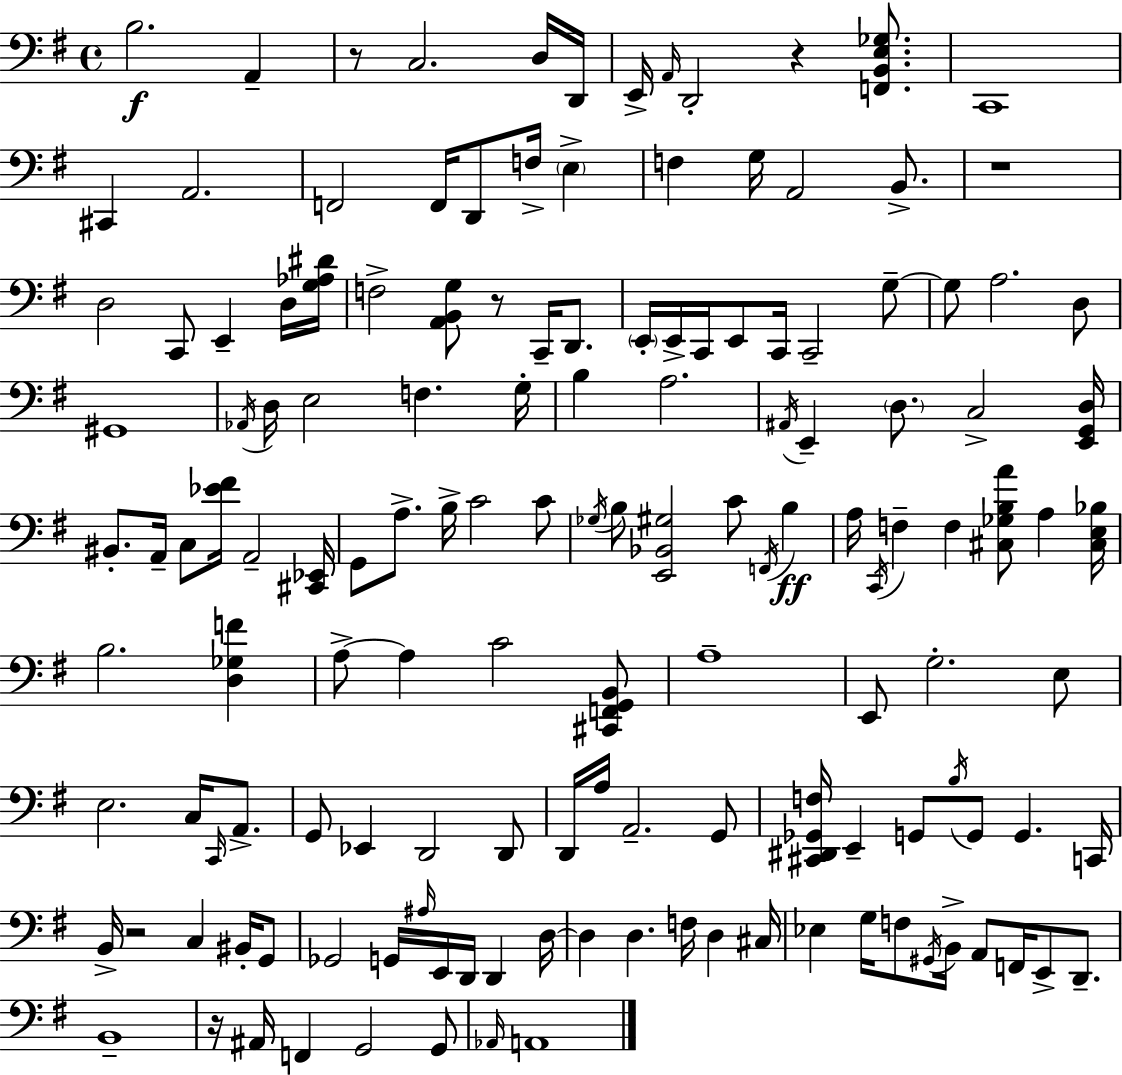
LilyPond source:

{
  \clef bass
  \time 4/4
  \defaultTimeSignature
  \key g \major
  b2.\f a,4-- | r8 c2. d16 d,16 | e,16-> \grace { a,16 } d,2-. r4 <f, b, e ges>8. | c,1 | \break cis,4 a,2. | f,2 f,16 d,8 f16-> \parenthesize e4-> | f4 g16 a,2 b,8.-> | r1 | \break d2 c,8 e,4-- d16 <g aes dis'>16 | f2-> <a, b, g>8 r8 c,16-- d,8. | \parenthesize e,16-. e,16-> c,16 e,8 c,16 c,2-- g8--~ | g8 a2. d8 | \break gis,1 | \acciaccatura { aes,16 } d16 e2 f4. g16-. | b4 a2. | \acciaccatura { ais,16 } e,4-- \parenthesize d8. c2-> <e, g, d>16 | \break bis,8.-. a,16-- c8 <ees' fis'>16 a,2-- <cis, ees,>16 | g,8 a8.-> b16-> c'2 c'8 | \acciaccatura { ges16 } b8 <e, bes, gis>2 c'8 \acciaccatura { f,16 }\ff b4 | a16 \acciaccatura { c,16 } f4-- f4 <cis ges b a'>8 a4 <cis e bes>16 | \break b2. <d ges f'>4 | a8->~ a4 c'2 <cis, f, g, b,>8 | a1-- | e,8 g2.-. e8 | \break e2. c16 \grace { c,16 } a,8.-> | g,8 ees,4 d,2 d,8 | d,16 a16 a,2.-- g,8 | <cis, dis, ges, f>16 e,4-- g,8 \acciaccatura { b16 } g,8 g,4. c,16 | \break b,16-> r2 c4 bis,16-. g,8 | ges,2 g,16 \grace { ais16 } e,16 d,16 d,4 d16~ | d4 d4. f16 d4 cis16 | ees4 g16 f8 \acciaccatura { gis,16 } b,16-> a,8 f,16 e,8-> d,8.-- | \break b,1-- | r16 ais,16 f,4 g,2 g,8 | \grace { aes,16 } a,1 | \bar "|."
}